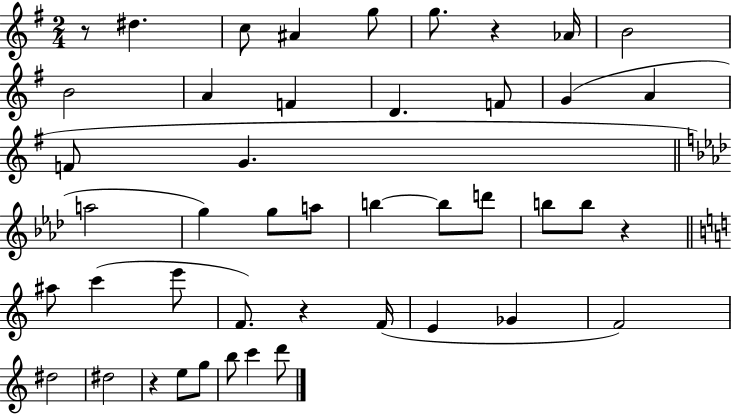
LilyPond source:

{
  \clef treble
  \numericTimeSignature
  \time 2/4
  \key g \major
  r8 dis''4. | c''8 ais'4 g''8 | g''8. r4 aes'16 | b'2 | \break b'2 | a'4 f'4 | d'4. f'8 | g'4( a'4 | \break f'8 g'4. | \bar "||" \break \key aes \major a''2 | g''4) g''8 a''8 | b''4~ b''8 d'''8 | b''8 b''8 r4 | \break \bar "||" \break \key c \major ais''8 c'''4( e'''8 | f'8.) r4 f'16( | e'4 ges'4 | f'2) | \break dis''2 | dis''2 | r4 e''8 g''8 | b''8 c'''4 d'''8 | \break \bar "|."
}